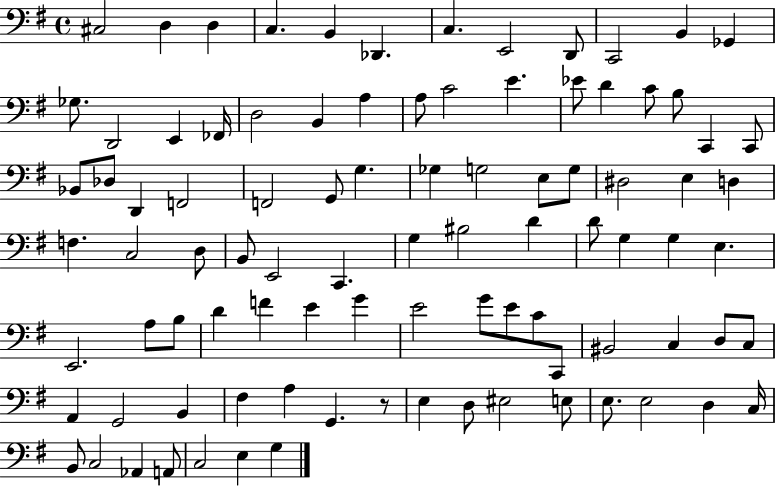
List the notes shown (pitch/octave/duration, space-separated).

C#3/h D3/q D3/q C3/q. B2/q Db2/q. C3/q. E2/h D2/e C2/h B2/q Gb2/q Gb3/e. D2/h E2/q Fb2/s D3/h B2/q A3/q A3/e C4/h E4/q. Eb4/e D4/q C4/e B3/e C2/q C2/e Bb2/e Db3/e D2/q F2/h F2/h G2/e G3/q. Gb3/q G3/h E3/e G3/e D#3/h E3/q D3/q F3/q. C3/h D3/e B2/e E2/h C2/q. G3/q B#3/h D4/q D4/e G3/q G3/q E3/q. E2/h. A3/e B3/e D4/q F4/q E4/q G4/q E4/h G4/e E4/e C4/e C2/e B#2/h C3/q D3/e C3/e A2/q G2/h B2/q F#3/q A3/q G2/q. R/e E3/q D3/e E#3/h E3/e E3/e. E3/h D3/q C3/s B2/e C3/h Ab2/q A2/e C3/h E3/q G3/q